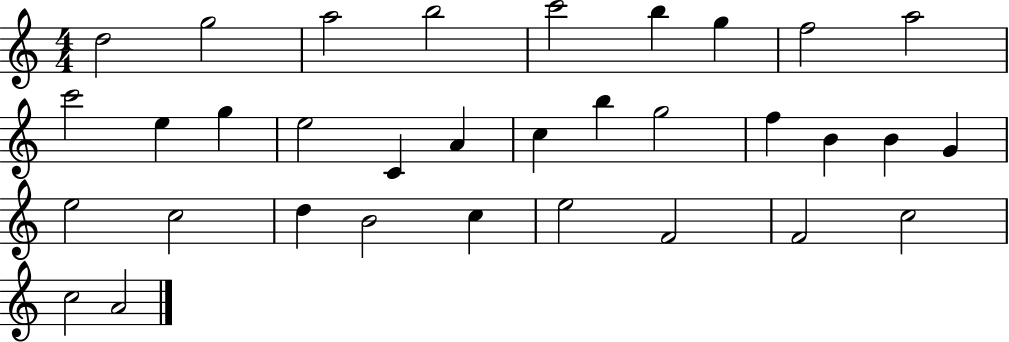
X:1
T:
M:4/4
L:1/8
K:C
d4 g4 | a4 b4 | c'4 b2 g2 | f4 a4 |
c'4 e2 g2 | e4 C2 A2 | c2 b2 g4 | f2 B2 B2 G2 |
e4 c4 | d2 B4 c2 | e4 F4 | F4 c4 |
c4 A4 |]